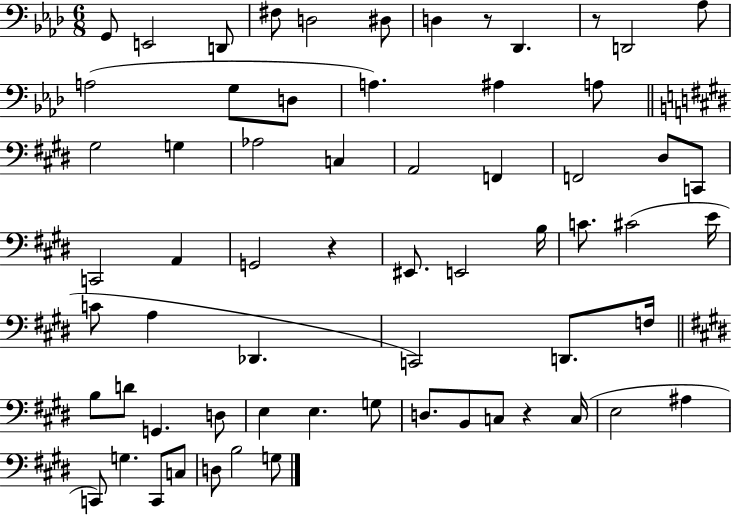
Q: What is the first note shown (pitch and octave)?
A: G2